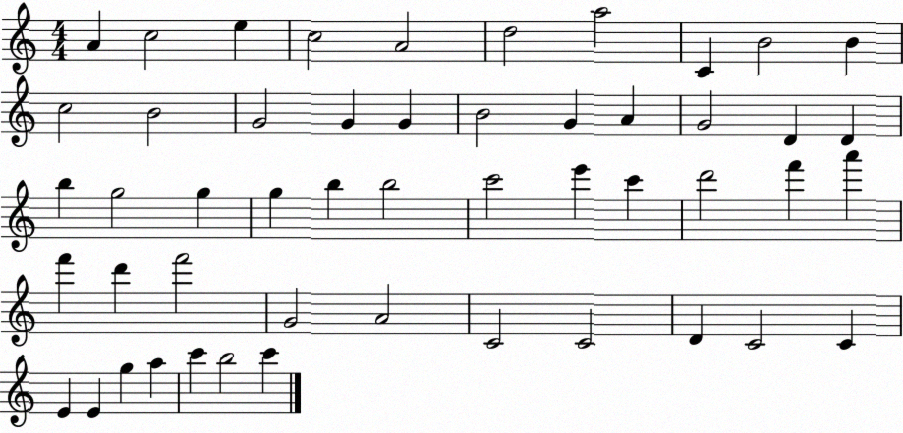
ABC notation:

X:1
T:
M:4/4
L:1/8
K:C
A2 c4 e2 | c4 A4 | d4 a4 | C2 B4 B2 |
c4 B4 | G4 G2 G2 | B4 G2 A2 | G4 D2 D2 |
b2 g4 g2 | g2 b2 b4 | c'4 e'2 c'2 | d'4 f'2 a'2 |
f'2 d'2 f'4 | G4 A4 | C4 C4 | D2 C4 C2 |
E2 E2 g2 a2 | c'2 b4 c'2 |]